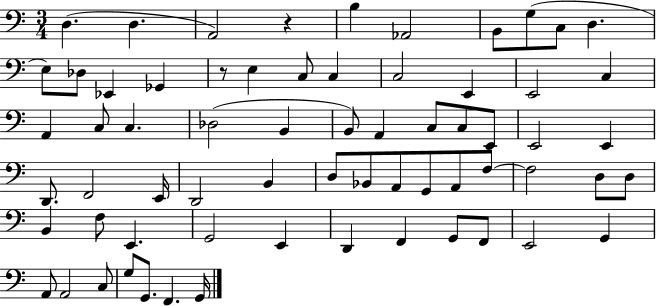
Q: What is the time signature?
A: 3/4